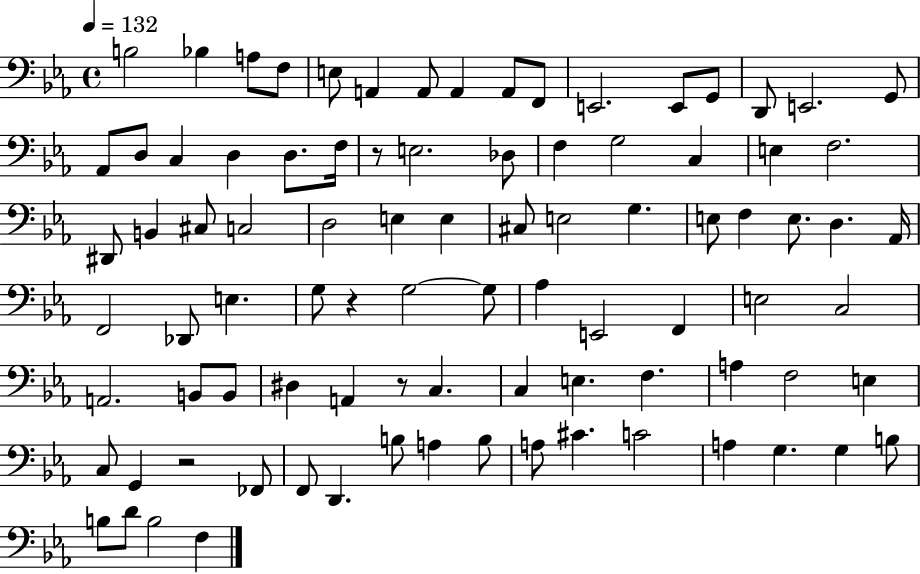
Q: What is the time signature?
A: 4/4